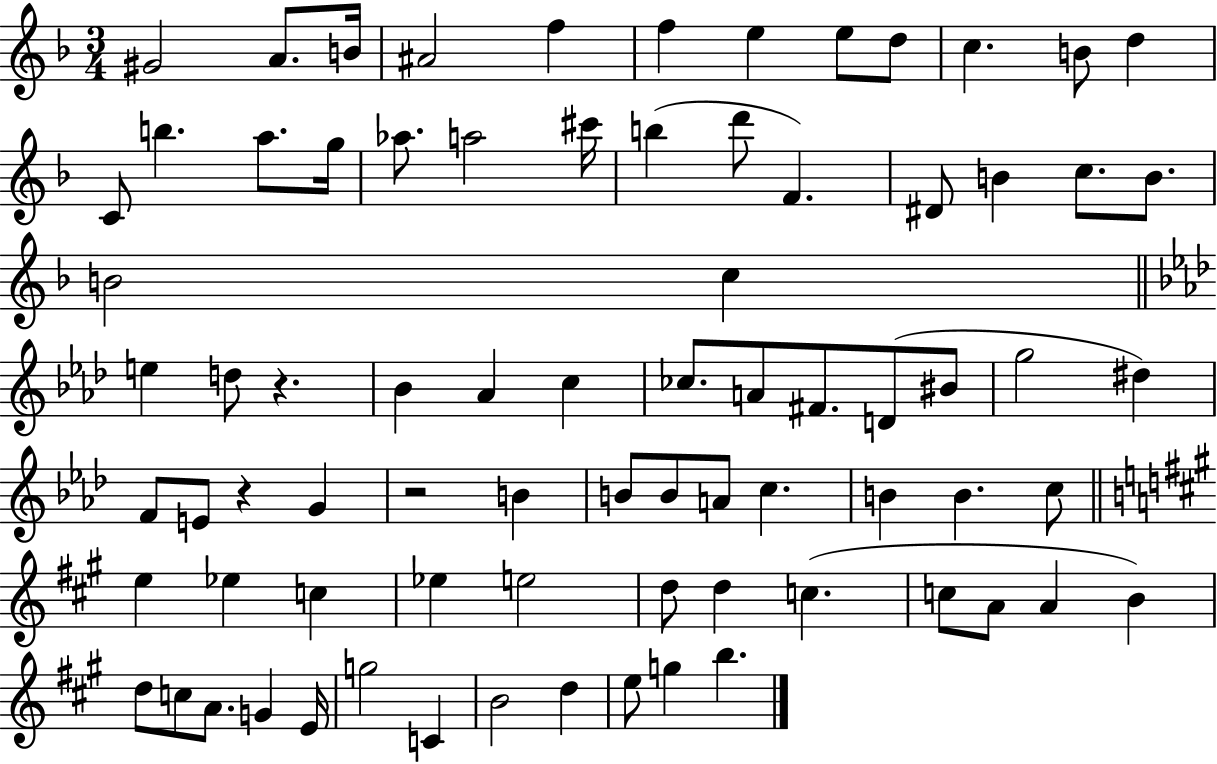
{
  \clef treble
  \numericTimeSignature
  \time 3/4
  \key f \major
  gis'2 a'8. b'16 | ais'2 f''4 | f''4 e''4 e''8 d''8 | c''4. b'8 d''4 | \break c'8 b''4. a''8. g''16 | aes''8. a''2 cis'''16 | b''4( d'''8 f'4.) | dis'8 b'4 c''8. b'8. | \break b'2 c''4 | \bar "||" \break \key aes \major e''4 d''8 r4. | bes'4 aes'4 c''4 | ces''8. a'8 fis'8. d'8( bis'8 | g''2 dis''4) | \break f'8 e'8 r4 g'4 | r2 b'4 | b'8 b'8 a'8 c''4. | b'4 b'4. c''8 | \break \bar "||" \break \key a \major e''4 ees''4 c''4 | ees''4 e''2 | d''8 d''4 c''4.( | c''8 a'8 a'4 b'4) | \break d''8 c''8 a'8. g'4 e'16 | g''2 c'4 | b'2 d''4 | e''8 g''4 b''4. | \break \bar "|."
}